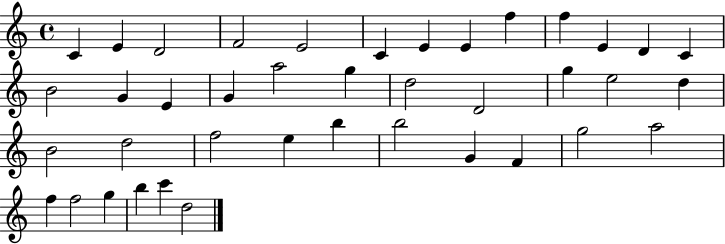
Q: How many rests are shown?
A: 0